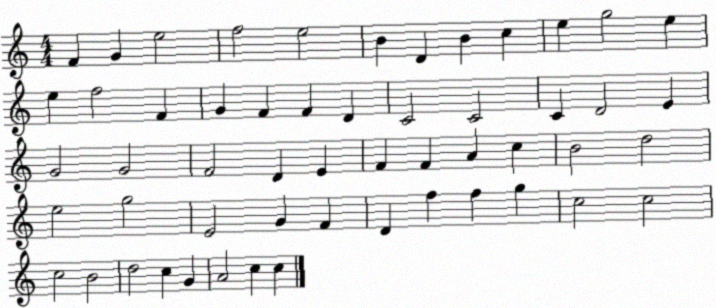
X:1
T:
M:4/4
L:1/8
K:C
F2 G2 e4 | f4 e4 | B2 D2 B2 c2 | e2 g4 e2 |
e2 f4 F2 | G2 F2 F2 D2 | C4 C4 | C2 D4 E2 |
G4 G4 | F4 D2 E2 | F2 F2 A2 c2 | B4 d4 |
e4 g4 | E4 G2 F2 | D2 f2 f2 g2 | c4 c4 |
c4 B4 | d4 c2 G2 | A4 c2 c2 |]